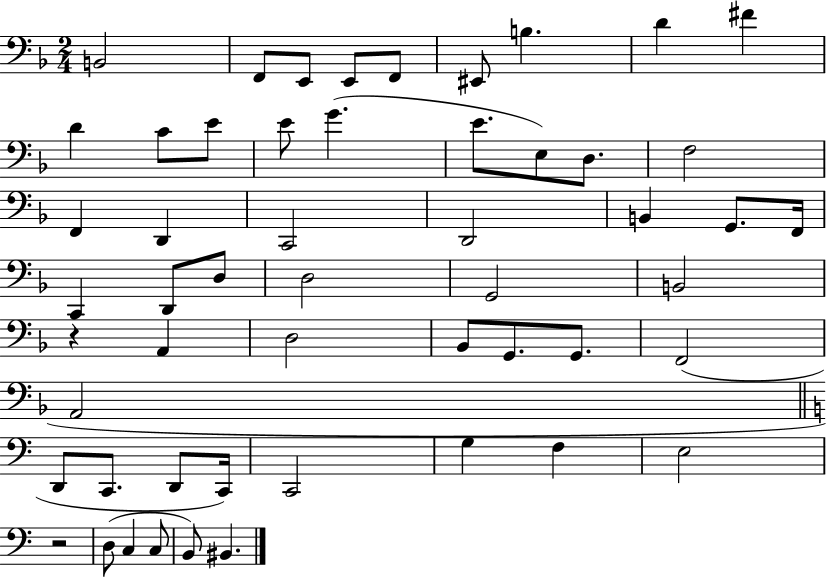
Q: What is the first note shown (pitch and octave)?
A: B2